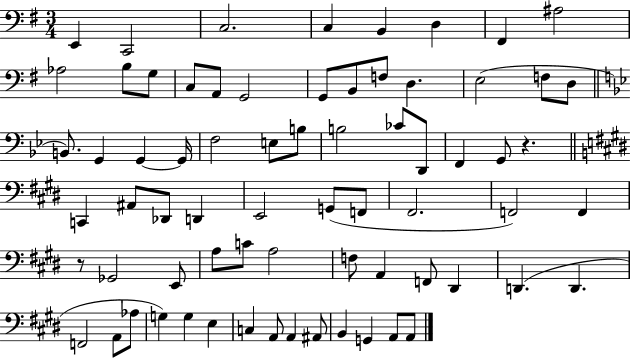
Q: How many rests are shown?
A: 2